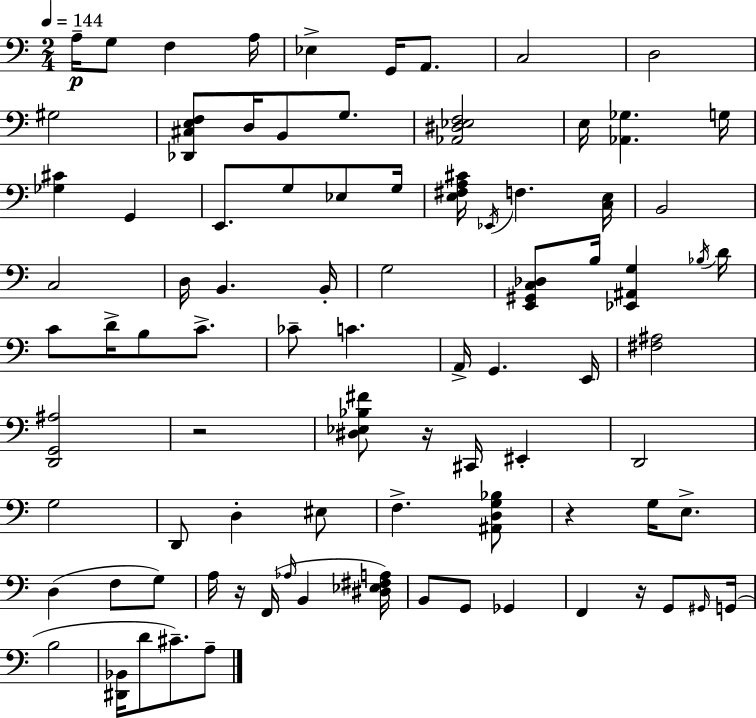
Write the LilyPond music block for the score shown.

{
  \clef bass
  \numericTimeSignature
  \time 2/4
  \key c \major
  \tempo 4 = 144
  a16--\p g8 f4 a16 | ees4-> g,16 a,8. | c2 | d2 | \break gis2 | <des, cis e f>8 d16 b,8 g8. | <aes, dis ees f>2 | e16 <aes, ges>4. g16 | \break <ges cis'>4 g,4 | e,8. g8 ees8 g16 | <e fis a cis'>16 \acciaccatura { ees,16 } f4. <c e>16 | b,2 | \break c2 | d16 b,4. b,16-. | g2 | <e, gis, c des>8 b16 <ees, ais, g>4 \acciaccatura { bes16 } d'16 | \break c'8 d'16-> b8 c'8.-> | ces'8-- c'4. | a,16-> g,4. e,16 | <fis ais>2 | \break <d, g, ais>2 | r2 | <dis ees bes fis'>8 r16 cis,16 eis,4-. | d,2 | \break g2 | d,8 d4-. eis8 | f4.-> <ais, d g bes>8 | r4 g16 e8.-> | \break d4( f8 g8) | a16 r16 f,16( \grace { aes16 } b,4 <dis ees fis a>16) | b,8 g,8 ges,4 | f,4 r16 g,8 \grace { gis,16 } g,16( | \break b2 | <dis, bes,>16 d'8 cis'8.--) a8-- | \bar "|."
}